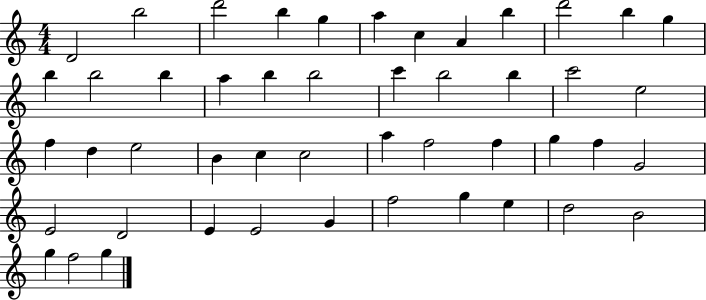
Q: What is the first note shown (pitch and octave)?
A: D4